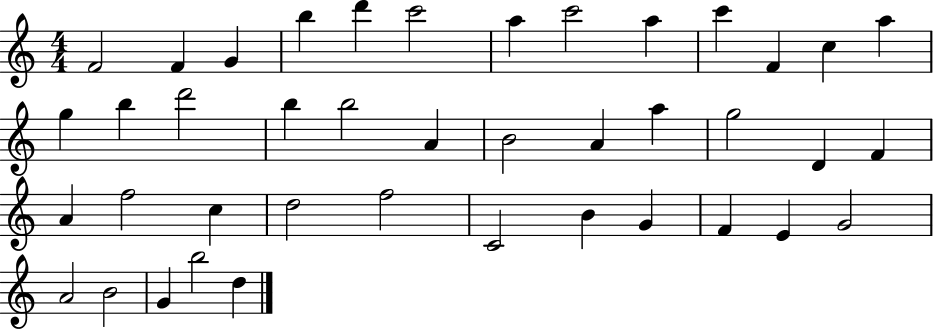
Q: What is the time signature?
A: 4/4